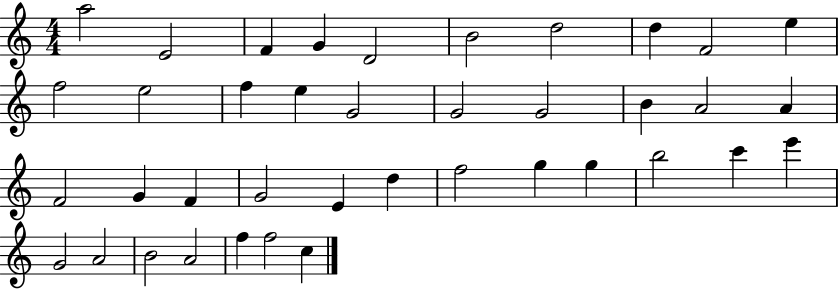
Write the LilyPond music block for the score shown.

{
  \clef treble
  \numericTimeSignature
  \time 4/4
  \key c \major
  a''2 e'2 | f'4 g'4 d'2 | b'2 d''2 | d''4 f'2 e''4 | \break f''2 e''2 | f''4 e''4 g'2 | g'2 g'2 | b'4 a'2 a'4 | \break f'2 g'4 f'4 | g'2 e'4 d''4 | f''2 g''4 g''4 | b''2 c'''4 e'''4 | \break g'2 a'2 | b'2 a'2 | f''4 f''2 c''4 | \bar "|."
}